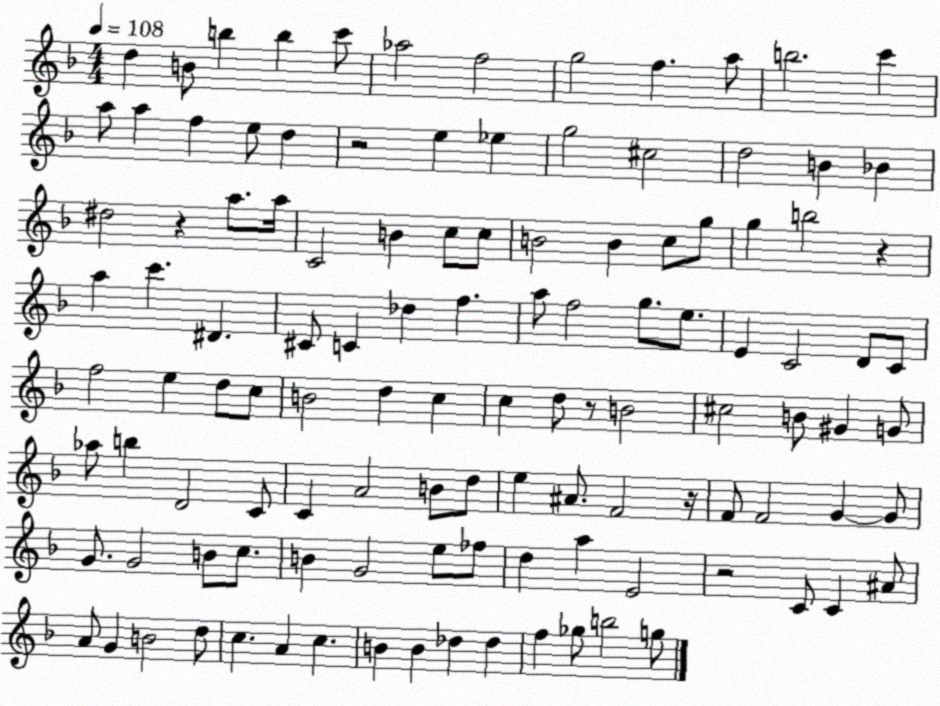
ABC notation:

X:1
T:
M:4/4
L:1/8
Q:1/4=108
K:F
d2 =B =b2 =b2 c' | _a4 f4 | g4 f3 a | =b6 c'2 |
a a2 f2 e d2 | z4 e2 _e2 | g4 ^c4 | d4 =B2 _B2 |
^d4 z2 a3/2 a/2 | C4 =B2 c c | =B4 =B2 c g | g2 =b4 z2 |
a2 c'3 ^D3 | ^C =C2 _d2 f3 | a f4 g3/2 e3/2 | E2 C4 D C |
f4 e2 d c | =B4 d2 c2 | c2 d z =B4 | ^c4 =B ^G2 =G |
_a =b2 D4 C | C2 A4 =B d | e2 ^A3/2 F4 z/2 | F F4 G2- G |
G3/2 G4 =B c3/2 | =B2 G4 e _f | d2 a2 E4 | z4 C C2 ^A |
A G2 =B4 d | c3 A2 c3 | =B2 =B2 _d2 _d2 | f2 _g =b4 =g |]